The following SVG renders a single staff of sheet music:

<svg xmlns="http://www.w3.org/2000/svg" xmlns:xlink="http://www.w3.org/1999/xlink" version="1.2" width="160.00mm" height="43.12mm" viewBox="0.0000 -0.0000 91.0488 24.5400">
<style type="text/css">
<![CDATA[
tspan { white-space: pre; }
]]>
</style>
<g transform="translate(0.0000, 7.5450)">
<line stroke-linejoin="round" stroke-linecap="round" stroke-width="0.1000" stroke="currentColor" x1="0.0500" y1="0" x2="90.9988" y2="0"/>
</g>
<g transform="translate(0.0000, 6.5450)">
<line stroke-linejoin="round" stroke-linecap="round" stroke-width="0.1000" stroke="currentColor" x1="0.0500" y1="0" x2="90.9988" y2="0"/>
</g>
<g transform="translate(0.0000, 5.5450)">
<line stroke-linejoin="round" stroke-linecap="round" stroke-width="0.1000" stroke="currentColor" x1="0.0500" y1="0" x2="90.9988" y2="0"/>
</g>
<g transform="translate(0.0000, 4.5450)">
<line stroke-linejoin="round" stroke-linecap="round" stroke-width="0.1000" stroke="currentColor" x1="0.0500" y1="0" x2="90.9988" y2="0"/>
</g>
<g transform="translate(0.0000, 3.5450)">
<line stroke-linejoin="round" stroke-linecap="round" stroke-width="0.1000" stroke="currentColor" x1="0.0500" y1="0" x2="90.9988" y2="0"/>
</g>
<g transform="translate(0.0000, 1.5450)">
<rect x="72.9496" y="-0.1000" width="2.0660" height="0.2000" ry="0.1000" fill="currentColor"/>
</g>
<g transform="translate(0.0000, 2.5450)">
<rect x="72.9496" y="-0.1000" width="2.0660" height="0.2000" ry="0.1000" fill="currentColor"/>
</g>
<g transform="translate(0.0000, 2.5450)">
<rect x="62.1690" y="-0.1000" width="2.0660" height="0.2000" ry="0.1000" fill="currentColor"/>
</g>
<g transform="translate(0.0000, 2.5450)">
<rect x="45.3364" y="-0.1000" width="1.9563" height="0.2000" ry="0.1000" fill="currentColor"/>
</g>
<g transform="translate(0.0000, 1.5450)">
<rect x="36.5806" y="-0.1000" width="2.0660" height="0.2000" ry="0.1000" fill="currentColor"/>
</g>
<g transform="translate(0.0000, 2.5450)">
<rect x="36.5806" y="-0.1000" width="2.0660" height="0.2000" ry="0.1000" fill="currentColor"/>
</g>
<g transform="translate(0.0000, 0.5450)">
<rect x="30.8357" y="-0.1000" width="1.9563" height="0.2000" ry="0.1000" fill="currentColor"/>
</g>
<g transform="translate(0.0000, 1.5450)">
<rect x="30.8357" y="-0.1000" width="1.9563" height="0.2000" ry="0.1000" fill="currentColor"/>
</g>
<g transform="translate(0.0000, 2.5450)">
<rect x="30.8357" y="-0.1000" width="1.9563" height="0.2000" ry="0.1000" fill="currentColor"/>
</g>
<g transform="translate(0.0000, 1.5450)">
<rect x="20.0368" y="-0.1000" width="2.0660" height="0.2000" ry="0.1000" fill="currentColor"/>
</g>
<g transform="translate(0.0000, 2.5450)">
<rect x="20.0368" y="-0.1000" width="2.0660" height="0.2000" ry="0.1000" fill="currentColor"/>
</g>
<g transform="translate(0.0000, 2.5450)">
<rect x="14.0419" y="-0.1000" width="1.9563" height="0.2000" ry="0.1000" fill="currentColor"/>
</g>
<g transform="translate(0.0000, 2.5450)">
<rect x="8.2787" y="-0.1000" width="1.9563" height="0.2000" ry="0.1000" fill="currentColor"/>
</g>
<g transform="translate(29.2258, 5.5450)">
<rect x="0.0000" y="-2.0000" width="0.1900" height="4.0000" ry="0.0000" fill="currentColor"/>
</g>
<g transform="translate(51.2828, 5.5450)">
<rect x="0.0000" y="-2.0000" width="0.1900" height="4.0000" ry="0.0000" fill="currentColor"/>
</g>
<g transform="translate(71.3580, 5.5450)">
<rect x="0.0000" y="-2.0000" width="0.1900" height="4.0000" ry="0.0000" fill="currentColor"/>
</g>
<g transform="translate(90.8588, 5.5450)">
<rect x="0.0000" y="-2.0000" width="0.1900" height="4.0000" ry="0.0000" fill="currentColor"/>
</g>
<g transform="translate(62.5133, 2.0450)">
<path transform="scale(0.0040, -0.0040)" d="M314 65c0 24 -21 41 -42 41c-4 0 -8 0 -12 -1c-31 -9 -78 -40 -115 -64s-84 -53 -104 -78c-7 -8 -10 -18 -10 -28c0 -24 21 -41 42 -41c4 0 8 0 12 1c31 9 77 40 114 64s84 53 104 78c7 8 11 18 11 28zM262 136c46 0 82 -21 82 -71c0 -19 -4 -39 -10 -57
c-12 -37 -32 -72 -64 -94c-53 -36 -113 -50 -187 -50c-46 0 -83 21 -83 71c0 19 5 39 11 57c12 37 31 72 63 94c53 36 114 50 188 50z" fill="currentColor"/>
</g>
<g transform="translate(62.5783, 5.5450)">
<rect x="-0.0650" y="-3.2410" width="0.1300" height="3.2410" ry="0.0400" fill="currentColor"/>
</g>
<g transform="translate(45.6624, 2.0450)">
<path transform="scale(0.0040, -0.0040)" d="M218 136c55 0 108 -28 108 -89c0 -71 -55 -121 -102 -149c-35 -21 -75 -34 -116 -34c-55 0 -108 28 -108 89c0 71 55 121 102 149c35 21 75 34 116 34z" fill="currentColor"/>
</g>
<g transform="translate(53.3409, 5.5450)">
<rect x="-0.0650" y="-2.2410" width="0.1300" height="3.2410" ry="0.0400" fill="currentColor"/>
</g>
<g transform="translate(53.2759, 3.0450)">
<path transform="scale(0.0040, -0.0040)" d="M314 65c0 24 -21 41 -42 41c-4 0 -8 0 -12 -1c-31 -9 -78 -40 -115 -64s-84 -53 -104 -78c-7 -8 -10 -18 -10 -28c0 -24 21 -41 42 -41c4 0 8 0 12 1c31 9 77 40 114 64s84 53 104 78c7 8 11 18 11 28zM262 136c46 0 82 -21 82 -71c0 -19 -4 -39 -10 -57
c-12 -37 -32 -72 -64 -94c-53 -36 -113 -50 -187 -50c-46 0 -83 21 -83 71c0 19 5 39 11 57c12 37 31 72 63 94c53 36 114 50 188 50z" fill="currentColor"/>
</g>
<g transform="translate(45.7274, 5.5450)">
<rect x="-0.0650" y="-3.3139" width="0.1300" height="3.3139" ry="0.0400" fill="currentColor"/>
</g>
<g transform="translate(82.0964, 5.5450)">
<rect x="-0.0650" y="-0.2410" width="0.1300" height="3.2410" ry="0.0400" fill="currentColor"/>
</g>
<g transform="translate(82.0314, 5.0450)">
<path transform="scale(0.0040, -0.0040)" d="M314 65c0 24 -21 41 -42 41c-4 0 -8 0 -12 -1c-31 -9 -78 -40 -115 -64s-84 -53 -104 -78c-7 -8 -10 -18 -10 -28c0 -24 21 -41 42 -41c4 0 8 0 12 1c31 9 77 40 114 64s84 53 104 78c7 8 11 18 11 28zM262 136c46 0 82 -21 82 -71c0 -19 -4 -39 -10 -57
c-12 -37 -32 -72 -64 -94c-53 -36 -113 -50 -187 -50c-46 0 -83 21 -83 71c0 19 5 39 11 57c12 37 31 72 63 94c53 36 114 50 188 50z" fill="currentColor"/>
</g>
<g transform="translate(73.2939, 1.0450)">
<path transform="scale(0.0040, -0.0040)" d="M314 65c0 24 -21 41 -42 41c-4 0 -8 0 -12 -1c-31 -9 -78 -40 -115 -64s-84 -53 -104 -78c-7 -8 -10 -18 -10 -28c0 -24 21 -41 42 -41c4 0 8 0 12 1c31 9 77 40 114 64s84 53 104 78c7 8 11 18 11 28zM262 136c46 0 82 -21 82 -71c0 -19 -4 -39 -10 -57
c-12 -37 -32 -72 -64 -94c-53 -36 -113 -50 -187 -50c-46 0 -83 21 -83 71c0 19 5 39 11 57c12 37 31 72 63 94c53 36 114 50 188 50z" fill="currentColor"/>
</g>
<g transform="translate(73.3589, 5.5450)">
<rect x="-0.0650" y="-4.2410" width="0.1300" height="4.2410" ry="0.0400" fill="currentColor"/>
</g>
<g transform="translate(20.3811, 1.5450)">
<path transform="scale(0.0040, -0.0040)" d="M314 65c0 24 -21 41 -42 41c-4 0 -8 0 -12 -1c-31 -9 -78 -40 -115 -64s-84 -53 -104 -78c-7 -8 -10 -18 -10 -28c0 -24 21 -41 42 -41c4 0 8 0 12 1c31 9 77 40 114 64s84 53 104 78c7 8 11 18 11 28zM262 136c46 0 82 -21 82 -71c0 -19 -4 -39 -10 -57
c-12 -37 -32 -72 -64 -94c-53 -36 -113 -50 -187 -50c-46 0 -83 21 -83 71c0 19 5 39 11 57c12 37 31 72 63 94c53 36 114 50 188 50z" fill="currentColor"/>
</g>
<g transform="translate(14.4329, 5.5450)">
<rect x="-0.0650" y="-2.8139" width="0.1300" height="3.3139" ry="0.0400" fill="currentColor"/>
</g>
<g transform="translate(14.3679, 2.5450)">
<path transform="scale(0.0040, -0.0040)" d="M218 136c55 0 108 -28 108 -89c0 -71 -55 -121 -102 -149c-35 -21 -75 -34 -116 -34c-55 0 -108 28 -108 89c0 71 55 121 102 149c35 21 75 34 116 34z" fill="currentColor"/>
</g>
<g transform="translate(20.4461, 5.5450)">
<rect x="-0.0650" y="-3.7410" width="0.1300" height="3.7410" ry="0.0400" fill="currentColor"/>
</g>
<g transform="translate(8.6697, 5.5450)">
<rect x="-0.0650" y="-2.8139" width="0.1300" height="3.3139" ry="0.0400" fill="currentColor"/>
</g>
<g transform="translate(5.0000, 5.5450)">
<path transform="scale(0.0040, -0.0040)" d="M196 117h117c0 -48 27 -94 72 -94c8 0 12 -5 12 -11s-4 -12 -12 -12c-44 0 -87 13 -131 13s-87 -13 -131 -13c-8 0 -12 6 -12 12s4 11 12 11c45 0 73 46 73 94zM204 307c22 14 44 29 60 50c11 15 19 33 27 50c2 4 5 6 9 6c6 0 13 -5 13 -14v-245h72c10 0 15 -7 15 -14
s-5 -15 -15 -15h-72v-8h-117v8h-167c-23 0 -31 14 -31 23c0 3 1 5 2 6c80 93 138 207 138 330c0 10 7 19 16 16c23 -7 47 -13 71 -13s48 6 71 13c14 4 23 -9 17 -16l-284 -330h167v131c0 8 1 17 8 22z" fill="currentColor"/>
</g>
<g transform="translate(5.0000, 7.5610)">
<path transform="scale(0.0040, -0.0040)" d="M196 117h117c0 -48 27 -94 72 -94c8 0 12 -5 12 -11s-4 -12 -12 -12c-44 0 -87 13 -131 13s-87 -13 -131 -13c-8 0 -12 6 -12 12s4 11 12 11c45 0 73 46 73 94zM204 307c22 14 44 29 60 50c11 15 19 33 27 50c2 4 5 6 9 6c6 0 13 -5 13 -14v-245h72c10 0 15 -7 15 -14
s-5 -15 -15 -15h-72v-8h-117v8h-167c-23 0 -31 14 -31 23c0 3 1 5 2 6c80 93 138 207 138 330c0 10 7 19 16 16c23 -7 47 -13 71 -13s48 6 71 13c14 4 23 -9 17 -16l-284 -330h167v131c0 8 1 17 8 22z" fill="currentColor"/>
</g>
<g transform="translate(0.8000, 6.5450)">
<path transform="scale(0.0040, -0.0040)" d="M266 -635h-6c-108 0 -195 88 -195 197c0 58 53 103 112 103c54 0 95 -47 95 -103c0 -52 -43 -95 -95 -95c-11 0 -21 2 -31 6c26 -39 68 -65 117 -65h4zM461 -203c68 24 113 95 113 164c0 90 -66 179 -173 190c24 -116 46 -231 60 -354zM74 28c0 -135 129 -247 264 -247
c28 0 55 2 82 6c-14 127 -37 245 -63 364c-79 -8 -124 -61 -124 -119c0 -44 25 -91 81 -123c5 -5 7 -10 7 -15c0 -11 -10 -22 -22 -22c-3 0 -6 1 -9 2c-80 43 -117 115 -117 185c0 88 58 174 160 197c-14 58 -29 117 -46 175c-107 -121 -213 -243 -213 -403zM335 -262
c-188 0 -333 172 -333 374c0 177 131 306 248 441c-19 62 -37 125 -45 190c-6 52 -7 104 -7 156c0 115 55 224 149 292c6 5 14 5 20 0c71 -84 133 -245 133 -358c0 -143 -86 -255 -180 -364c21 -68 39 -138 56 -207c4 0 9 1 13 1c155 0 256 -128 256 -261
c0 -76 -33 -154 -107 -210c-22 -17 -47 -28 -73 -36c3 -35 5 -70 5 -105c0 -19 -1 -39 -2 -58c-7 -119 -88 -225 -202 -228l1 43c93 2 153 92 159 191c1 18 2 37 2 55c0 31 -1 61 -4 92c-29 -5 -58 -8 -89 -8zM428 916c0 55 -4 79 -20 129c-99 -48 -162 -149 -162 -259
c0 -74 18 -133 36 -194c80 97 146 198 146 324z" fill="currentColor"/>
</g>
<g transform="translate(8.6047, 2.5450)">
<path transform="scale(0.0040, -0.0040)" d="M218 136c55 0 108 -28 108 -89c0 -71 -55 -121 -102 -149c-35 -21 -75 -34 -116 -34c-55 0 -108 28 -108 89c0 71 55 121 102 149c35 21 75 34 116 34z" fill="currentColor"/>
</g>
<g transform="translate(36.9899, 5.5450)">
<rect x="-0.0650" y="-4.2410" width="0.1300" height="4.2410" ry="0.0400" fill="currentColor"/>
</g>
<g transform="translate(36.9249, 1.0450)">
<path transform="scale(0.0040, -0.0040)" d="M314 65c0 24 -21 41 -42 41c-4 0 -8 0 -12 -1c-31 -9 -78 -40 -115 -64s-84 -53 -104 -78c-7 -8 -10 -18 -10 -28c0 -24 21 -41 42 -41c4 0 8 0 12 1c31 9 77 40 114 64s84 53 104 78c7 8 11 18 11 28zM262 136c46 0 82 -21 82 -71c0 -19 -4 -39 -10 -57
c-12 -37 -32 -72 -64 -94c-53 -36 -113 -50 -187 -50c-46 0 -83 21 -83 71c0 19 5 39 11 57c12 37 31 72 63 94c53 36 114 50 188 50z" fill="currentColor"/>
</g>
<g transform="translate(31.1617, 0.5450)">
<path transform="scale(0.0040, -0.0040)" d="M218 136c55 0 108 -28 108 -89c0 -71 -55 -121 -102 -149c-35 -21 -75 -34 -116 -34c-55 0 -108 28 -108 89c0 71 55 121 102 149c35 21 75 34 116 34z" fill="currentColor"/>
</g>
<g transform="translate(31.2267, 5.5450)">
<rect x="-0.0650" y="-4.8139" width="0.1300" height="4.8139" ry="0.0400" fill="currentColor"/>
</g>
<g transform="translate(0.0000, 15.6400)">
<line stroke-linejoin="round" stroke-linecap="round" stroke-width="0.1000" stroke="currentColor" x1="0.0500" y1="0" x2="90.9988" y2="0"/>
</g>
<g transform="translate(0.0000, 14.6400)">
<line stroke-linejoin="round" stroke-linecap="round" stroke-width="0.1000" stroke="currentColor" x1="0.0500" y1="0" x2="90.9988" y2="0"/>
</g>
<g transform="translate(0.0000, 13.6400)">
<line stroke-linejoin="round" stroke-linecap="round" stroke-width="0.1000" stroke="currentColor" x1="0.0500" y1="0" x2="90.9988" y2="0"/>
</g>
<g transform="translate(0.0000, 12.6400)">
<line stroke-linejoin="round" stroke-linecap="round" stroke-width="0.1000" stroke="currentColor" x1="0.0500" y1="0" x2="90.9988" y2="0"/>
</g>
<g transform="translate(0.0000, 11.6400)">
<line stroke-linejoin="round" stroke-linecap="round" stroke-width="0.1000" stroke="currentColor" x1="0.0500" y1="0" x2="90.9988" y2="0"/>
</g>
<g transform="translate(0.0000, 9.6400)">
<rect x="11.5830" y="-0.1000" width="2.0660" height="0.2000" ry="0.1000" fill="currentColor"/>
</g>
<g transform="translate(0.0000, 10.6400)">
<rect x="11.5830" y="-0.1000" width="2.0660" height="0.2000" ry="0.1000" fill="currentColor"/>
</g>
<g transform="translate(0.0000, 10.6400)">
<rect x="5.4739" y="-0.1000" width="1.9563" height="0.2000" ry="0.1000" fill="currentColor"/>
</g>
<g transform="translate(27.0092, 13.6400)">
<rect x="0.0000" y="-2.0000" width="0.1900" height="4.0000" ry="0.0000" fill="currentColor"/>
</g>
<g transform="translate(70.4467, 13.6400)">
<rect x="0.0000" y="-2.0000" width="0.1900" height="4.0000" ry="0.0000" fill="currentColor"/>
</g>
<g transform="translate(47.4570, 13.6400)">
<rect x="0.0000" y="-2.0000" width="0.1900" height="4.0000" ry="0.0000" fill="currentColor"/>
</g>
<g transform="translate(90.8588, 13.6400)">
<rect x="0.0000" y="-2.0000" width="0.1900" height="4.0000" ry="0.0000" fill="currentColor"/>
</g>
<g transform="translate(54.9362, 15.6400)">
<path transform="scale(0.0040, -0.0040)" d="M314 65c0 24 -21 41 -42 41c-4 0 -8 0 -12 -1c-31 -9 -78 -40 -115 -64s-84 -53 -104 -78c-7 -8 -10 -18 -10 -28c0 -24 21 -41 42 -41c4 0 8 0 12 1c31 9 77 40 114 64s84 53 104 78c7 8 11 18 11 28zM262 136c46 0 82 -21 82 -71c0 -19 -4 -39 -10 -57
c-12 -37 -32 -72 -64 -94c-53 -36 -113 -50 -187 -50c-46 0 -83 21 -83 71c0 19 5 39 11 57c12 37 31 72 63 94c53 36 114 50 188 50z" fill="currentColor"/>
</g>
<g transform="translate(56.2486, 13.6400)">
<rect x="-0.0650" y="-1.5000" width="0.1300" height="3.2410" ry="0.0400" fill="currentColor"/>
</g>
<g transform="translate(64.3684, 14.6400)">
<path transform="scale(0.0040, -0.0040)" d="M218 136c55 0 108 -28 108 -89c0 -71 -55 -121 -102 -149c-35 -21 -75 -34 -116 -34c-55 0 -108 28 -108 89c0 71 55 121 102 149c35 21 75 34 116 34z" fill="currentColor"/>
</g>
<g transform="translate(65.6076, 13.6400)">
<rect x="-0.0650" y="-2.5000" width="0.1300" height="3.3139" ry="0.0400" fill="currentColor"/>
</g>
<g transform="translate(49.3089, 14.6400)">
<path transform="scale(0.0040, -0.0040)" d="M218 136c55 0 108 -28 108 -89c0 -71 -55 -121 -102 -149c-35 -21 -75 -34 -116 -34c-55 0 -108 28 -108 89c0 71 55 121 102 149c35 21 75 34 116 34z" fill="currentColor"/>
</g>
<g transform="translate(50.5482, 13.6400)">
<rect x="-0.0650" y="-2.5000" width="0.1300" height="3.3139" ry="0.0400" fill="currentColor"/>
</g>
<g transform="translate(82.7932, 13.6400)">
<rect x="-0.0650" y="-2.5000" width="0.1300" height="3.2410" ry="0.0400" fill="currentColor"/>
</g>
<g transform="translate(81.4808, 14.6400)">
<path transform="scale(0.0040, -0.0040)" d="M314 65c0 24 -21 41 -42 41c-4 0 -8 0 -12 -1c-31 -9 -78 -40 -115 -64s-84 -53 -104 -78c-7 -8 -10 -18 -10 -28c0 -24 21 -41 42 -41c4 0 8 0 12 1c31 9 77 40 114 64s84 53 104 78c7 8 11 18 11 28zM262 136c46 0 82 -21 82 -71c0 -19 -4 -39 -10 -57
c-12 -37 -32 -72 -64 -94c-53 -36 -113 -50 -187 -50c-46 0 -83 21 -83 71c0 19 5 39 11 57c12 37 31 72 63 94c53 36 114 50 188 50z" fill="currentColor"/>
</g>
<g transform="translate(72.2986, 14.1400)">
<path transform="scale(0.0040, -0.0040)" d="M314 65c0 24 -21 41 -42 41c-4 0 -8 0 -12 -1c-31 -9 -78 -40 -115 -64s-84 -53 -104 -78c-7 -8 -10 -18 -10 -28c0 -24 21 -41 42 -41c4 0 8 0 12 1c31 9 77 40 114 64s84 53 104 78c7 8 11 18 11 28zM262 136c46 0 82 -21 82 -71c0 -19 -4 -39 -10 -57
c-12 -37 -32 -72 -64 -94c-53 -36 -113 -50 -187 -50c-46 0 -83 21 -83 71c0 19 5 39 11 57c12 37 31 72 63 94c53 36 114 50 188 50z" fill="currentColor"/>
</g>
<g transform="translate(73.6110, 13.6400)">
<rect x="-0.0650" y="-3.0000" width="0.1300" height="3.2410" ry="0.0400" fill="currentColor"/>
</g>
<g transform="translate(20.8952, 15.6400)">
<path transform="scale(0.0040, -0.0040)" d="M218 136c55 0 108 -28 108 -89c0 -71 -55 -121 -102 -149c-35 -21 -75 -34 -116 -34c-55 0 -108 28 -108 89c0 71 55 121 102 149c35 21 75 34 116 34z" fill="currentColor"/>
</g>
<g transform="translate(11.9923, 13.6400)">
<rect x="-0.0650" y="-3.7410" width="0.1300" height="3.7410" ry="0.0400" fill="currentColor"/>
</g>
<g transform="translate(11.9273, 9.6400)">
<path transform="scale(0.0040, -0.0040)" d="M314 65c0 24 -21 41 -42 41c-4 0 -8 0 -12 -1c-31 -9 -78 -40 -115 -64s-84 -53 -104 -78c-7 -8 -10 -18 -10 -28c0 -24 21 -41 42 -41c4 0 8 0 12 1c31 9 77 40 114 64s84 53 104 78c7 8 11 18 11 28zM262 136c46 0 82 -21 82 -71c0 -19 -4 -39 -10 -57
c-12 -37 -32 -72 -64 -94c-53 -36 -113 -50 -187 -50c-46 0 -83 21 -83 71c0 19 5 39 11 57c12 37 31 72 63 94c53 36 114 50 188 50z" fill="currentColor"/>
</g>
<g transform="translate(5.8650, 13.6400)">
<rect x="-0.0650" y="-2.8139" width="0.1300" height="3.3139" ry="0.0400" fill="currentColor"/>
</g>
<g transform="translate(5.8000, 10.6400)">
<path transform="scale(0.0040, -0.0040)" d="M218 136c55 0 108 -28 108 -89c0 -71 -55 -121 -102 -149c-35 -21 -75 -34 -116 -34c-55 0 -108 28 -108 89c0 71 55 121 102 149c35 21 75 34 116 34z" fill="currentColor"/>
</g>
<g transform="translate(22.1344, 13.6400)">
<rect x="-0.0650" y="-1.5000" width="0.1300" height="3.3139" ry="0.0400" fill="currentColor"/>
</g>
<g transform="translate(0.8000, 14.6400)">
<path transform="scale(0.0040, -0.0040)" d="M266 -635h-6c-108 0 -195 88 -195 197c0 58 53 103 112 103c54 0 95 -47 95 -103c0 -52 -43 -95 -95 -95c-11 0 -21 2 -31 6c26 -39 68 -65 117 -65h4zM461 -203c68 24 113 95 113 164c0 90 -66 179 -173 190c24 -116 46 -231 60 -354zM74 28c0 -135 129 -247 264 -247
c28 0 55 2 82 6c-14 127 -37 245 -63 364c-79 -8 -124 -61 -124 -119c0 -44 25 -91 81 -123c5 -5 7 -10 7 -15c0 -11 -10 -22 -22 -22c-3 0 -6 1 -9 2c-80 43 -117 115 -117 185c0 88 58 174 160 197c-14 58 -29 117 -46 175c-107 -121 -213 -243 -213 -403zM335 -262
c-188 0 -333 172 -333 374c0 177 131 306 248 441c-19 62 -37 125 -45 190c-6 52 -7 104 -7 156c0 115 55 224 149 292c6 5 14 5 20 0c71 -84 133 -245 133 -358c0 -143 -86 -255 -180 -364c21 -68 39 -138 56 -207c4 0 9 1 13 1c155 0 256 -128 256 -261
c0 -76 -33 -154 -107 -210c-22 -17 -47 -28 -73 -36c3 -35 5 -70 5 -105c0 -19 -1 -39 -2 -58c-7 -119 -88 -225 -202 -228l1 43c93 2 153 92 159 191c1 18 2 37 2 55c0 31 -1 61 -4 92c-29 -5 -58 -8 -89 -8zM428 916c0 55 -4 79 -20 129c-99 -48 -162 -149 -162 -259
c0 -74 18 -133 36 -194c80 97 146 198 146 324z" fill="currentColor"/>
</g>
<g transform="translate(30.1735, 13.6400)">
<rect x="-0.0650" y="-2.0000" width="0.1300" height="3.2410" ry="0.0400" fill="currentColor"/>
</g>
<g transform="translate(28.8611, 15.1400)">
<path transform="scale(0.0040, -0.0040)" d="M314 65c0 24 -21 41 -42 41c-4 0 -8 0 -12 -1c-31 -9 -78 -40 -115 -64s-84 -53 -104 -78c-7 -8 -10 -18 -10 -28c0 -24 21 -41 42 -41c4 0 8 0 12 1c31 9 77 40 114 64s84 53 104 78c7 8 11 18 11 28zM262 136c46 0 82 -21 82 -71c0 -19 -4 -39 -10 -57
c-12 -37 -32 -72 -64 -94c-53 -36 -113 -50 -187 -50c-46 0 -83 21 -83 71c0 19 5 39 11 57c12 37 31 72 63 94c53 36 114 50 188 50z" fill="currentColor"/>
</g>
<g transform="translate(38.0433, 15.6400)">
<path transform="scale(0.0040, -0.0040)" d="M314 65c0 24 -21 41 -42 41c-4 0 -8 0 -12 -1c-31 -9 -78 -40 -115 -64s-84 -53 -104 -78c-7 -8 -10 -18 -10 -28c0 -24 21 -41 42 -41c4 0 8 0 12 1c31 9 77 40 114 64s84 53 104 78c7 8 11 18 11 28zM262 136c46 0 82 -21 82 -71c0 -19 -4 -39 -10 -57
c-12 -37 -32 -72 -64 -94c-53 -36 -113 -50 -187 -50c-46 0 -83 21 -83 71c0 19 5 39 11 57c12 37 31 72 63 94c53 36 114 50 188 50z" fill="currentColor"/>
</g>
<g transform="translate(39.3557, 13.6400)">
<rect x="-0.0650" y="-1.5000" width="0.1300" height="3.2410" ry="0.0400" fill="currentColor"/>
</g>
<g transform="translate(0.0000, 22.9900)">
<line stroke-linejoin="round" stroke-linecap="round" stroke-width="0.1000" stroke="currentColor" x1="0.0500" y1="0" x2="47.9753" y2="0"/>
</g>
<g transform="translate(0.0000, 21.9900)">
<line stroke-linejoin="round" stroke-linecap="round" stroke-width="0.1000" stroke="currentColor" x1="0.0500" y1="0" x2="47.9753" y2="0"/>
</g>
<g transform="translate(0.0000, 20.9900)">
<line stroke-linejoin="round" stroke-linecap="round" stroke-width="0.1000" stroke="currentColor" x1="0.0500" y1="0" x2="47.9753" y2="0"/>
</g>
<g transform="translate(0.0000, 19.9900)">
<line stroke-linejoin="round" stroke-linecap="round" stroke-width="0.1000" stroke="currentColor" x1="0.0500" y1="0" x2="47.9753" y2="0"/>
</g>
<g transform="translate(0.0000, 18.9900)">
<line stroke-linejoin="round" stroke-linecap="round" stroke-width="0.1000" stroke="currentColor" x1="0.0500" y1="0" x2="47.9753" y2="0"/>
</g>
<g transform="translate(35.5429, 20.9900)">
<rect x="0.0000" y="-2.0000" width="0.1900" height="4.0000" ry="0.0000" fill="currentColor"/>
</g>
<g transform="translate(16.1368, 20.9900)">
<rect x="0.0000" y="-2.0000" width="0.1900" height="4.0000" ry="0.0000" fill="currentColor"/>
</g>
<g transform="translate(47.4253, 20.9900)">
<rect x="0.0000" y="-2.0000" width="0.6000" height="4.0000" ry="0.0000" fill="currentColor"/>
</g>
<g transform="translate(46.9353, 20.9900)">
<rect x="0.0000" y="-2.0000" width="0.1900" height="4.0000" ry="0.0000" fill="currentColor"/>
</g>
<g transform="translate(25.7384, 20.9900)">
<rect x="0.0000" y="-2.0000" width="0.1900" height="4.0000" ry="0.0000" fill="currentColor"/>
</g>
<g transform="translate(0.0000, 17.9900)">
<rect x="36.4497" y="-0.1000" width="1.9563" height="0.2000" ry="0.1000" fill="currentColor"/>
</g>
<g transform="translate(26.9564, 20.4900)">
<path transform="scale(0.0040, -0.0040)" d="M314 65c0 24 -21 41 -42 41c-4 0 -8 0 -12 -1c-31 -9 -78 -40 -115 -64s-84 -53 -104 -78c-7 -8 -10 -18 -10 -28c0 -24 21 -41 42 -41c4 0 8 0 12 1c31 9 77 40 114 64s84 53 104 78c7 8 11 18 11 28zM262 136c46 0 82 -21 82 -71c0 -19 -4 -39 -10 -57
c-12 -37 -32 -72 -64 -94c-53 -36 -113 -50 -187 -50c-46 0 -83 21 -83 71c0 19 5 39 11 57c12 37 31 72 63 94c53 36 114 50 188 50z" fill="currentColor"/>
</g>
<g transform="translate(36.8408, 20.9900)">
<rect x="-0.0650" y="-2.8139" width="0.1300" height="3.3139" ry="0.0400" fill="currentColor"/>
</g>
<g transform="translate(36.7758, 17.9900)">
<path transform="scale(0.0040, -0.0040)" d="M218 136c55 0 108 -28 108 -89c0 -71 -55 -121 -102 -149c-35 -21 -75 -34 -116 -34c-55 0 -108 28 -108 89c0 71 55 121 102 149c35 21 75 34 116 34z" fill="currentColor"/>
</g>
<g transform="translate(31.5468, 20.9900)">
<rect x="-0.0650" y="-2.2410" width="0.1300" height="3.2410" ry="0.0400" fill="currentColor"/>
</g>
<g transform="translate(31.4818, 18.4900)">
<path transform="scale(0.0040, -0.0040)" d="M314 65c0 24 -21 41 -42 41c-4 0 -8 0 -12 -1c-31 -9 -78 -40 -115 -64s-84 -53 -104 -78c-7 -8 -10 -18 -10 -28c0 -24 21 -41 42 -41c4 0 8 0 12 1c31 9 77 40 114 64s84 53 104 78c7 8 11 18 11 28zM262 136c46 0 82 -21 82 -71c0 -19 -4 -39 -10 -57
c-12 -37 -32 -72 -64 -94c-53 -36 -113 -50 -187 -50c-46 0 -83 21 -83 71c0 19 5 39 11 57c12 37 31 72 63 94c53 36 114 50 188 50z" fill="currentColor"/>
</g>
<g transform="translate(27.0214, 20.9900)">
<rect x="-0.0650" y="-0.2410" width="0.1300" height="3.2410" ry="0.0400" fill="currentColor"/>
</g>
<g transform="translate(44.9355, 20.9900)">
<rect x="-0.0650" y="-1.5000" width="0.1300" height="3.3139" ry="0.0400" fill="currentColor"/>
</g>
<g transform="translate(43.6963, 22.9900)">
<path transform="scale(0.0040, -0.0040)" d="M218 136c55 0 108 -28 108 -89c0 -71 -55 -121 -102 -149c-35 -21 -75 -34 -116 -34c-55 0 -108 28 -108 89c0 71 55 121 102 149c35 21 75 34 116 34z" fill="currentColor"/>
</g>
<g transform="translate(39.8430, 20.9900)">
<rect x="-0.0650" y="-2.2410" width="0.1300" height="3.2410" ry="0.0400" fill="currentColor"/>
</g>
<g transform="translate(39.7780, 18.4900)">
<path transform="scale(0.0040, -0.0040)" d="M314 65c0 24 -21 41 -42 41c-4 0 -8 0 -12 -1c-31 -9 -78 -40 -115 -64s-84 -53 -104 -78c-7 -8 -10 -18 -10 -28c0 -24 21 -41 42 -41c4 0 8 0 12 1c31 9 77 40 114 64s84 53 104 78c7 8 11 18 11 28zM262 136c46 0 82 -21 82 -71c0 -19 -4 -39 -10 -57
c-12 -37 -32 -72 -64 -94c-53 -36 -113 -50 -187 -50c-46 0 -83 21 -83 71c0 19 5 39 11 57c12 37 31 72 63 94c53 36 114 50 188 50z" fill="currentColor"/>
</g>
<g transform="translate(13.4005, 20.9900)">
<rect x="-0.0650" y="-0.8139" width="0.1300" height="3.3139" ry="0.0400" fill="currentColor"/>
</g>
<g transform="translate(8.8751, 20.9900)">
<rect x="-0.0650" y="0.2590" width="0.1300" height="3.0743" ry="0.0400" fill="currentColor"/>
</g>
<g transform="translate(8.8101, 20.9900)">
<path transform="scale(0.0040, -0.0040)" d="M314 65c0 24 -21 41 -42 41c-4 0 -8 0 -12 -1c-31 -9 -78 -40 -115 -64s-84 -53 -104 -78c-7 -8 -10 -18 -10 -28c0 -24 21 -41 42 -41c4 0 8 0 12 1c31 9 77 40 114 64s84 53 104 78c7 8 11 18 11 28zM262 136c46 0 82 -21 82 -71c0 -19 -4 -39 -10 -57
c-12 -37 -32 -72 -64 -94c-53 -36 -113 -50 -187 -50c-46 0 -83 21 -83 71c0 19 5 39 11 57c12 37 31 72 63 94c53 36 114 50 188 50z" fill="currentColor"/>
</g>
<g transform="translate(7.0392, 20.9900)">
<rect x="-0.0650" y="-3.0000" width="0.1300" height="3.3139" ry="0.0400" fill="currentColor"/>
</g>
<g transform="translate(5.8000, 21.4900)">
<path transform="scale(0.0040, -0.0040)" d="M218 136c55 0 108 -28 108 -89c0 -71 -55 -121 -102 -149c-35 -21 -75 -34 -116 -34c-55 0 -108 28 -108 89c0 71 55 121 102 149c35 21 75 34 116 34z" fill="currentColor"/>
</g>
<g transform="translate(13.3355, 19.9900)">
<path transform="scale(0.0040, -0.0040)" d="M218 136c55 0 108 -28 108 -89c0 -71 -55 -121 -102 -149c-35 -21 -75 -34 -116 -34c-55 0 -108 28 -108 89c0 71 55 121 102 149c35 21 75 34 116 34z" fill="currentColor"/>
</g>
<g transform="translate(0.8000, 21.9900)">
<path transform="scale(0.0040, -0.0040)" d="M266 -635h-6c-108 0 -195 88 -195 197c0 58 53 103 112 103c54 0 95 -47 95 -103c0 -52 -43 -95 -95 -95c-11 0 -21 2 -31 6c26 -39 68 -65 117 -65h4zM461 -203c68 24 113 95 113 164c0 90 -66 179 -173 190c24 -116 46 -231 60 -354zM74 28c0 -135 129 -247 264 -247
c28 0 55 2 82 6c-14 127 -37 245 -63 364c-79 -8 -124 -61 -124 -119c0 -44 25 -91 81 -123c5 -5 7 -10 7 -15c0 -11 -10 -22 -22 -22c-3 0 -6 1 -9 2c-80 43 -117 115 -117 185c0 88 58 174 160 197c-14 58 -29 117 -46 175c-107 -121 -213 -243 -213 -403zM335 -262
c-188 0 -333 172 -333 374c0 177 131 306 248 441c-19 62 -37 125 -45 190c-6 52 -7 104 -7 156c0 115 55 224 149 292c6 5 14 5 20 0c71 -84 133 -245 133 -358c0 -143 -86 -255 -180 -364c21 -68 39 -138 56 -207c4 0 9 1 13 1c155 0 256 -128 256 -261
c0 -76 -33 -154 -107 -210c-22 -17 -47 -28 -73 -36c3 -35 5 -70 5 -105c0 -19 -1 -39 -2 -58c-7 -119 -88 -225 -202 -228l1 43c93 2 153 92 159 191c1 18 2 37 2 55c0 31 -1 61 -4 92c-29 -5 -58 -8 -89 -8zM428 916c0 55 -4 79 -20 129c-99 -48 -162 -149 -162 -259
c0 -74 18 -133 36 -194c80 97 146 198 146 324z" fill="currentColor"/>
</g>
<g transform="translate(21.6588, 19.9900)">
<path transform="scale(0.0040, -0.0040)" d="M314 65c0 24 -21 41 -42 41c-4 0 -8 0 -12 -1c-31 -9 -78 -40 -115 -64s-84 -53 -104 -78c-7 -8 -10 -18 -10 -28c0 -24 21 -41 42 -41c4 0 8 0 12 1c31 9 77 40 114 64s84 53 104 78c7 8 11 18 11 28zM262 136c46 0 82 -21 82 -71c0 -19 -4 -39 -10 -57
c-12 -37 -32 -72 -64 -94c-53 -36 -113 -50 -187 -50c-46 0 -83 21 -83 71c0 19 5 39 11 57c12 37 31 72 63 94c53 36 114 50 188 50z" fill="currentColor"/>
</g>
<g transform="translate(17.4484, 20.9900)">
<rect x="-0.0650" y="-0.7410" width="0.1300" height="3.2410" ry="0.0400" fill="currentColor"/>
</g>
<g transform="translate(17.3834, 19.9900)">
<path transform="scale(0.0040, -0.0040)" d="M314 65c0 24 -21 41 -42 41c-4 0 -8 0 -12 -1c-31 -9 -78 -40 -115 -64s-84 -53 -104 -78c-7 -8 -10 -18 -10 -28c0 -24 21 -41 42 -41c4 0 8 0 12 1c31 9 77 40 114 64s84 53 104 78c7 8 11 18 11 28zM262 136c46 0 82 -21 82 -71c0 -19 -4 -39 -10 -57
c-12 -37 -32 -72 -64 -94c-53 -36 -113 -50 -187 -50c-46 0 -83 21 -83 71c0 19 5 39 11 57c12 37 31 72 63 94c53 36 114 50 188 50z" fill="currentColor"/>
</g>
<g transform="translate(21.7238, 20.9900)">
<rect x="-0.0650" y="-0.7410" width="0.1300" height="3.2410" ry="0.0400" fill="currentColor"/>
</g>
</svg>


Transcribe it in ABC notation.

X:1
T:
M:4/4
L:1/8
K:C
a2 a2 c'4 | e'2 d'4 b2 | g4 b4 | d'4 c4 |
a2 c'4 E2 | F4 E4 | G2 E4 G2 | A4 G4 |
A2 B4 d2 | d4 d4 | c4 g4 | a2 g4 E2 |]